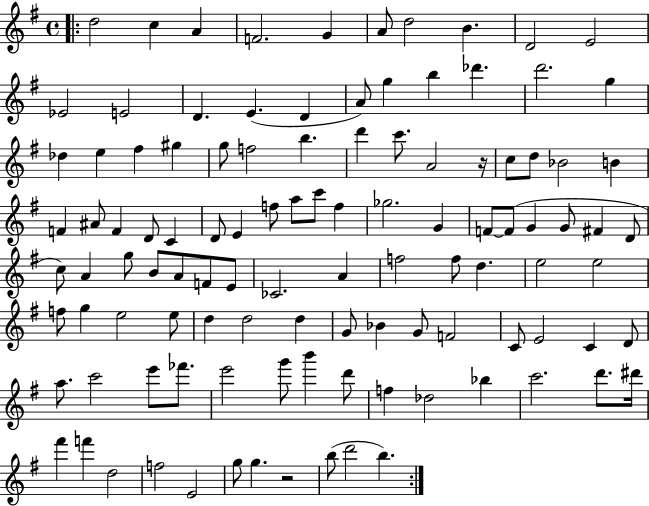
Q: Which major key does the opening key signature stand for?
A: G major